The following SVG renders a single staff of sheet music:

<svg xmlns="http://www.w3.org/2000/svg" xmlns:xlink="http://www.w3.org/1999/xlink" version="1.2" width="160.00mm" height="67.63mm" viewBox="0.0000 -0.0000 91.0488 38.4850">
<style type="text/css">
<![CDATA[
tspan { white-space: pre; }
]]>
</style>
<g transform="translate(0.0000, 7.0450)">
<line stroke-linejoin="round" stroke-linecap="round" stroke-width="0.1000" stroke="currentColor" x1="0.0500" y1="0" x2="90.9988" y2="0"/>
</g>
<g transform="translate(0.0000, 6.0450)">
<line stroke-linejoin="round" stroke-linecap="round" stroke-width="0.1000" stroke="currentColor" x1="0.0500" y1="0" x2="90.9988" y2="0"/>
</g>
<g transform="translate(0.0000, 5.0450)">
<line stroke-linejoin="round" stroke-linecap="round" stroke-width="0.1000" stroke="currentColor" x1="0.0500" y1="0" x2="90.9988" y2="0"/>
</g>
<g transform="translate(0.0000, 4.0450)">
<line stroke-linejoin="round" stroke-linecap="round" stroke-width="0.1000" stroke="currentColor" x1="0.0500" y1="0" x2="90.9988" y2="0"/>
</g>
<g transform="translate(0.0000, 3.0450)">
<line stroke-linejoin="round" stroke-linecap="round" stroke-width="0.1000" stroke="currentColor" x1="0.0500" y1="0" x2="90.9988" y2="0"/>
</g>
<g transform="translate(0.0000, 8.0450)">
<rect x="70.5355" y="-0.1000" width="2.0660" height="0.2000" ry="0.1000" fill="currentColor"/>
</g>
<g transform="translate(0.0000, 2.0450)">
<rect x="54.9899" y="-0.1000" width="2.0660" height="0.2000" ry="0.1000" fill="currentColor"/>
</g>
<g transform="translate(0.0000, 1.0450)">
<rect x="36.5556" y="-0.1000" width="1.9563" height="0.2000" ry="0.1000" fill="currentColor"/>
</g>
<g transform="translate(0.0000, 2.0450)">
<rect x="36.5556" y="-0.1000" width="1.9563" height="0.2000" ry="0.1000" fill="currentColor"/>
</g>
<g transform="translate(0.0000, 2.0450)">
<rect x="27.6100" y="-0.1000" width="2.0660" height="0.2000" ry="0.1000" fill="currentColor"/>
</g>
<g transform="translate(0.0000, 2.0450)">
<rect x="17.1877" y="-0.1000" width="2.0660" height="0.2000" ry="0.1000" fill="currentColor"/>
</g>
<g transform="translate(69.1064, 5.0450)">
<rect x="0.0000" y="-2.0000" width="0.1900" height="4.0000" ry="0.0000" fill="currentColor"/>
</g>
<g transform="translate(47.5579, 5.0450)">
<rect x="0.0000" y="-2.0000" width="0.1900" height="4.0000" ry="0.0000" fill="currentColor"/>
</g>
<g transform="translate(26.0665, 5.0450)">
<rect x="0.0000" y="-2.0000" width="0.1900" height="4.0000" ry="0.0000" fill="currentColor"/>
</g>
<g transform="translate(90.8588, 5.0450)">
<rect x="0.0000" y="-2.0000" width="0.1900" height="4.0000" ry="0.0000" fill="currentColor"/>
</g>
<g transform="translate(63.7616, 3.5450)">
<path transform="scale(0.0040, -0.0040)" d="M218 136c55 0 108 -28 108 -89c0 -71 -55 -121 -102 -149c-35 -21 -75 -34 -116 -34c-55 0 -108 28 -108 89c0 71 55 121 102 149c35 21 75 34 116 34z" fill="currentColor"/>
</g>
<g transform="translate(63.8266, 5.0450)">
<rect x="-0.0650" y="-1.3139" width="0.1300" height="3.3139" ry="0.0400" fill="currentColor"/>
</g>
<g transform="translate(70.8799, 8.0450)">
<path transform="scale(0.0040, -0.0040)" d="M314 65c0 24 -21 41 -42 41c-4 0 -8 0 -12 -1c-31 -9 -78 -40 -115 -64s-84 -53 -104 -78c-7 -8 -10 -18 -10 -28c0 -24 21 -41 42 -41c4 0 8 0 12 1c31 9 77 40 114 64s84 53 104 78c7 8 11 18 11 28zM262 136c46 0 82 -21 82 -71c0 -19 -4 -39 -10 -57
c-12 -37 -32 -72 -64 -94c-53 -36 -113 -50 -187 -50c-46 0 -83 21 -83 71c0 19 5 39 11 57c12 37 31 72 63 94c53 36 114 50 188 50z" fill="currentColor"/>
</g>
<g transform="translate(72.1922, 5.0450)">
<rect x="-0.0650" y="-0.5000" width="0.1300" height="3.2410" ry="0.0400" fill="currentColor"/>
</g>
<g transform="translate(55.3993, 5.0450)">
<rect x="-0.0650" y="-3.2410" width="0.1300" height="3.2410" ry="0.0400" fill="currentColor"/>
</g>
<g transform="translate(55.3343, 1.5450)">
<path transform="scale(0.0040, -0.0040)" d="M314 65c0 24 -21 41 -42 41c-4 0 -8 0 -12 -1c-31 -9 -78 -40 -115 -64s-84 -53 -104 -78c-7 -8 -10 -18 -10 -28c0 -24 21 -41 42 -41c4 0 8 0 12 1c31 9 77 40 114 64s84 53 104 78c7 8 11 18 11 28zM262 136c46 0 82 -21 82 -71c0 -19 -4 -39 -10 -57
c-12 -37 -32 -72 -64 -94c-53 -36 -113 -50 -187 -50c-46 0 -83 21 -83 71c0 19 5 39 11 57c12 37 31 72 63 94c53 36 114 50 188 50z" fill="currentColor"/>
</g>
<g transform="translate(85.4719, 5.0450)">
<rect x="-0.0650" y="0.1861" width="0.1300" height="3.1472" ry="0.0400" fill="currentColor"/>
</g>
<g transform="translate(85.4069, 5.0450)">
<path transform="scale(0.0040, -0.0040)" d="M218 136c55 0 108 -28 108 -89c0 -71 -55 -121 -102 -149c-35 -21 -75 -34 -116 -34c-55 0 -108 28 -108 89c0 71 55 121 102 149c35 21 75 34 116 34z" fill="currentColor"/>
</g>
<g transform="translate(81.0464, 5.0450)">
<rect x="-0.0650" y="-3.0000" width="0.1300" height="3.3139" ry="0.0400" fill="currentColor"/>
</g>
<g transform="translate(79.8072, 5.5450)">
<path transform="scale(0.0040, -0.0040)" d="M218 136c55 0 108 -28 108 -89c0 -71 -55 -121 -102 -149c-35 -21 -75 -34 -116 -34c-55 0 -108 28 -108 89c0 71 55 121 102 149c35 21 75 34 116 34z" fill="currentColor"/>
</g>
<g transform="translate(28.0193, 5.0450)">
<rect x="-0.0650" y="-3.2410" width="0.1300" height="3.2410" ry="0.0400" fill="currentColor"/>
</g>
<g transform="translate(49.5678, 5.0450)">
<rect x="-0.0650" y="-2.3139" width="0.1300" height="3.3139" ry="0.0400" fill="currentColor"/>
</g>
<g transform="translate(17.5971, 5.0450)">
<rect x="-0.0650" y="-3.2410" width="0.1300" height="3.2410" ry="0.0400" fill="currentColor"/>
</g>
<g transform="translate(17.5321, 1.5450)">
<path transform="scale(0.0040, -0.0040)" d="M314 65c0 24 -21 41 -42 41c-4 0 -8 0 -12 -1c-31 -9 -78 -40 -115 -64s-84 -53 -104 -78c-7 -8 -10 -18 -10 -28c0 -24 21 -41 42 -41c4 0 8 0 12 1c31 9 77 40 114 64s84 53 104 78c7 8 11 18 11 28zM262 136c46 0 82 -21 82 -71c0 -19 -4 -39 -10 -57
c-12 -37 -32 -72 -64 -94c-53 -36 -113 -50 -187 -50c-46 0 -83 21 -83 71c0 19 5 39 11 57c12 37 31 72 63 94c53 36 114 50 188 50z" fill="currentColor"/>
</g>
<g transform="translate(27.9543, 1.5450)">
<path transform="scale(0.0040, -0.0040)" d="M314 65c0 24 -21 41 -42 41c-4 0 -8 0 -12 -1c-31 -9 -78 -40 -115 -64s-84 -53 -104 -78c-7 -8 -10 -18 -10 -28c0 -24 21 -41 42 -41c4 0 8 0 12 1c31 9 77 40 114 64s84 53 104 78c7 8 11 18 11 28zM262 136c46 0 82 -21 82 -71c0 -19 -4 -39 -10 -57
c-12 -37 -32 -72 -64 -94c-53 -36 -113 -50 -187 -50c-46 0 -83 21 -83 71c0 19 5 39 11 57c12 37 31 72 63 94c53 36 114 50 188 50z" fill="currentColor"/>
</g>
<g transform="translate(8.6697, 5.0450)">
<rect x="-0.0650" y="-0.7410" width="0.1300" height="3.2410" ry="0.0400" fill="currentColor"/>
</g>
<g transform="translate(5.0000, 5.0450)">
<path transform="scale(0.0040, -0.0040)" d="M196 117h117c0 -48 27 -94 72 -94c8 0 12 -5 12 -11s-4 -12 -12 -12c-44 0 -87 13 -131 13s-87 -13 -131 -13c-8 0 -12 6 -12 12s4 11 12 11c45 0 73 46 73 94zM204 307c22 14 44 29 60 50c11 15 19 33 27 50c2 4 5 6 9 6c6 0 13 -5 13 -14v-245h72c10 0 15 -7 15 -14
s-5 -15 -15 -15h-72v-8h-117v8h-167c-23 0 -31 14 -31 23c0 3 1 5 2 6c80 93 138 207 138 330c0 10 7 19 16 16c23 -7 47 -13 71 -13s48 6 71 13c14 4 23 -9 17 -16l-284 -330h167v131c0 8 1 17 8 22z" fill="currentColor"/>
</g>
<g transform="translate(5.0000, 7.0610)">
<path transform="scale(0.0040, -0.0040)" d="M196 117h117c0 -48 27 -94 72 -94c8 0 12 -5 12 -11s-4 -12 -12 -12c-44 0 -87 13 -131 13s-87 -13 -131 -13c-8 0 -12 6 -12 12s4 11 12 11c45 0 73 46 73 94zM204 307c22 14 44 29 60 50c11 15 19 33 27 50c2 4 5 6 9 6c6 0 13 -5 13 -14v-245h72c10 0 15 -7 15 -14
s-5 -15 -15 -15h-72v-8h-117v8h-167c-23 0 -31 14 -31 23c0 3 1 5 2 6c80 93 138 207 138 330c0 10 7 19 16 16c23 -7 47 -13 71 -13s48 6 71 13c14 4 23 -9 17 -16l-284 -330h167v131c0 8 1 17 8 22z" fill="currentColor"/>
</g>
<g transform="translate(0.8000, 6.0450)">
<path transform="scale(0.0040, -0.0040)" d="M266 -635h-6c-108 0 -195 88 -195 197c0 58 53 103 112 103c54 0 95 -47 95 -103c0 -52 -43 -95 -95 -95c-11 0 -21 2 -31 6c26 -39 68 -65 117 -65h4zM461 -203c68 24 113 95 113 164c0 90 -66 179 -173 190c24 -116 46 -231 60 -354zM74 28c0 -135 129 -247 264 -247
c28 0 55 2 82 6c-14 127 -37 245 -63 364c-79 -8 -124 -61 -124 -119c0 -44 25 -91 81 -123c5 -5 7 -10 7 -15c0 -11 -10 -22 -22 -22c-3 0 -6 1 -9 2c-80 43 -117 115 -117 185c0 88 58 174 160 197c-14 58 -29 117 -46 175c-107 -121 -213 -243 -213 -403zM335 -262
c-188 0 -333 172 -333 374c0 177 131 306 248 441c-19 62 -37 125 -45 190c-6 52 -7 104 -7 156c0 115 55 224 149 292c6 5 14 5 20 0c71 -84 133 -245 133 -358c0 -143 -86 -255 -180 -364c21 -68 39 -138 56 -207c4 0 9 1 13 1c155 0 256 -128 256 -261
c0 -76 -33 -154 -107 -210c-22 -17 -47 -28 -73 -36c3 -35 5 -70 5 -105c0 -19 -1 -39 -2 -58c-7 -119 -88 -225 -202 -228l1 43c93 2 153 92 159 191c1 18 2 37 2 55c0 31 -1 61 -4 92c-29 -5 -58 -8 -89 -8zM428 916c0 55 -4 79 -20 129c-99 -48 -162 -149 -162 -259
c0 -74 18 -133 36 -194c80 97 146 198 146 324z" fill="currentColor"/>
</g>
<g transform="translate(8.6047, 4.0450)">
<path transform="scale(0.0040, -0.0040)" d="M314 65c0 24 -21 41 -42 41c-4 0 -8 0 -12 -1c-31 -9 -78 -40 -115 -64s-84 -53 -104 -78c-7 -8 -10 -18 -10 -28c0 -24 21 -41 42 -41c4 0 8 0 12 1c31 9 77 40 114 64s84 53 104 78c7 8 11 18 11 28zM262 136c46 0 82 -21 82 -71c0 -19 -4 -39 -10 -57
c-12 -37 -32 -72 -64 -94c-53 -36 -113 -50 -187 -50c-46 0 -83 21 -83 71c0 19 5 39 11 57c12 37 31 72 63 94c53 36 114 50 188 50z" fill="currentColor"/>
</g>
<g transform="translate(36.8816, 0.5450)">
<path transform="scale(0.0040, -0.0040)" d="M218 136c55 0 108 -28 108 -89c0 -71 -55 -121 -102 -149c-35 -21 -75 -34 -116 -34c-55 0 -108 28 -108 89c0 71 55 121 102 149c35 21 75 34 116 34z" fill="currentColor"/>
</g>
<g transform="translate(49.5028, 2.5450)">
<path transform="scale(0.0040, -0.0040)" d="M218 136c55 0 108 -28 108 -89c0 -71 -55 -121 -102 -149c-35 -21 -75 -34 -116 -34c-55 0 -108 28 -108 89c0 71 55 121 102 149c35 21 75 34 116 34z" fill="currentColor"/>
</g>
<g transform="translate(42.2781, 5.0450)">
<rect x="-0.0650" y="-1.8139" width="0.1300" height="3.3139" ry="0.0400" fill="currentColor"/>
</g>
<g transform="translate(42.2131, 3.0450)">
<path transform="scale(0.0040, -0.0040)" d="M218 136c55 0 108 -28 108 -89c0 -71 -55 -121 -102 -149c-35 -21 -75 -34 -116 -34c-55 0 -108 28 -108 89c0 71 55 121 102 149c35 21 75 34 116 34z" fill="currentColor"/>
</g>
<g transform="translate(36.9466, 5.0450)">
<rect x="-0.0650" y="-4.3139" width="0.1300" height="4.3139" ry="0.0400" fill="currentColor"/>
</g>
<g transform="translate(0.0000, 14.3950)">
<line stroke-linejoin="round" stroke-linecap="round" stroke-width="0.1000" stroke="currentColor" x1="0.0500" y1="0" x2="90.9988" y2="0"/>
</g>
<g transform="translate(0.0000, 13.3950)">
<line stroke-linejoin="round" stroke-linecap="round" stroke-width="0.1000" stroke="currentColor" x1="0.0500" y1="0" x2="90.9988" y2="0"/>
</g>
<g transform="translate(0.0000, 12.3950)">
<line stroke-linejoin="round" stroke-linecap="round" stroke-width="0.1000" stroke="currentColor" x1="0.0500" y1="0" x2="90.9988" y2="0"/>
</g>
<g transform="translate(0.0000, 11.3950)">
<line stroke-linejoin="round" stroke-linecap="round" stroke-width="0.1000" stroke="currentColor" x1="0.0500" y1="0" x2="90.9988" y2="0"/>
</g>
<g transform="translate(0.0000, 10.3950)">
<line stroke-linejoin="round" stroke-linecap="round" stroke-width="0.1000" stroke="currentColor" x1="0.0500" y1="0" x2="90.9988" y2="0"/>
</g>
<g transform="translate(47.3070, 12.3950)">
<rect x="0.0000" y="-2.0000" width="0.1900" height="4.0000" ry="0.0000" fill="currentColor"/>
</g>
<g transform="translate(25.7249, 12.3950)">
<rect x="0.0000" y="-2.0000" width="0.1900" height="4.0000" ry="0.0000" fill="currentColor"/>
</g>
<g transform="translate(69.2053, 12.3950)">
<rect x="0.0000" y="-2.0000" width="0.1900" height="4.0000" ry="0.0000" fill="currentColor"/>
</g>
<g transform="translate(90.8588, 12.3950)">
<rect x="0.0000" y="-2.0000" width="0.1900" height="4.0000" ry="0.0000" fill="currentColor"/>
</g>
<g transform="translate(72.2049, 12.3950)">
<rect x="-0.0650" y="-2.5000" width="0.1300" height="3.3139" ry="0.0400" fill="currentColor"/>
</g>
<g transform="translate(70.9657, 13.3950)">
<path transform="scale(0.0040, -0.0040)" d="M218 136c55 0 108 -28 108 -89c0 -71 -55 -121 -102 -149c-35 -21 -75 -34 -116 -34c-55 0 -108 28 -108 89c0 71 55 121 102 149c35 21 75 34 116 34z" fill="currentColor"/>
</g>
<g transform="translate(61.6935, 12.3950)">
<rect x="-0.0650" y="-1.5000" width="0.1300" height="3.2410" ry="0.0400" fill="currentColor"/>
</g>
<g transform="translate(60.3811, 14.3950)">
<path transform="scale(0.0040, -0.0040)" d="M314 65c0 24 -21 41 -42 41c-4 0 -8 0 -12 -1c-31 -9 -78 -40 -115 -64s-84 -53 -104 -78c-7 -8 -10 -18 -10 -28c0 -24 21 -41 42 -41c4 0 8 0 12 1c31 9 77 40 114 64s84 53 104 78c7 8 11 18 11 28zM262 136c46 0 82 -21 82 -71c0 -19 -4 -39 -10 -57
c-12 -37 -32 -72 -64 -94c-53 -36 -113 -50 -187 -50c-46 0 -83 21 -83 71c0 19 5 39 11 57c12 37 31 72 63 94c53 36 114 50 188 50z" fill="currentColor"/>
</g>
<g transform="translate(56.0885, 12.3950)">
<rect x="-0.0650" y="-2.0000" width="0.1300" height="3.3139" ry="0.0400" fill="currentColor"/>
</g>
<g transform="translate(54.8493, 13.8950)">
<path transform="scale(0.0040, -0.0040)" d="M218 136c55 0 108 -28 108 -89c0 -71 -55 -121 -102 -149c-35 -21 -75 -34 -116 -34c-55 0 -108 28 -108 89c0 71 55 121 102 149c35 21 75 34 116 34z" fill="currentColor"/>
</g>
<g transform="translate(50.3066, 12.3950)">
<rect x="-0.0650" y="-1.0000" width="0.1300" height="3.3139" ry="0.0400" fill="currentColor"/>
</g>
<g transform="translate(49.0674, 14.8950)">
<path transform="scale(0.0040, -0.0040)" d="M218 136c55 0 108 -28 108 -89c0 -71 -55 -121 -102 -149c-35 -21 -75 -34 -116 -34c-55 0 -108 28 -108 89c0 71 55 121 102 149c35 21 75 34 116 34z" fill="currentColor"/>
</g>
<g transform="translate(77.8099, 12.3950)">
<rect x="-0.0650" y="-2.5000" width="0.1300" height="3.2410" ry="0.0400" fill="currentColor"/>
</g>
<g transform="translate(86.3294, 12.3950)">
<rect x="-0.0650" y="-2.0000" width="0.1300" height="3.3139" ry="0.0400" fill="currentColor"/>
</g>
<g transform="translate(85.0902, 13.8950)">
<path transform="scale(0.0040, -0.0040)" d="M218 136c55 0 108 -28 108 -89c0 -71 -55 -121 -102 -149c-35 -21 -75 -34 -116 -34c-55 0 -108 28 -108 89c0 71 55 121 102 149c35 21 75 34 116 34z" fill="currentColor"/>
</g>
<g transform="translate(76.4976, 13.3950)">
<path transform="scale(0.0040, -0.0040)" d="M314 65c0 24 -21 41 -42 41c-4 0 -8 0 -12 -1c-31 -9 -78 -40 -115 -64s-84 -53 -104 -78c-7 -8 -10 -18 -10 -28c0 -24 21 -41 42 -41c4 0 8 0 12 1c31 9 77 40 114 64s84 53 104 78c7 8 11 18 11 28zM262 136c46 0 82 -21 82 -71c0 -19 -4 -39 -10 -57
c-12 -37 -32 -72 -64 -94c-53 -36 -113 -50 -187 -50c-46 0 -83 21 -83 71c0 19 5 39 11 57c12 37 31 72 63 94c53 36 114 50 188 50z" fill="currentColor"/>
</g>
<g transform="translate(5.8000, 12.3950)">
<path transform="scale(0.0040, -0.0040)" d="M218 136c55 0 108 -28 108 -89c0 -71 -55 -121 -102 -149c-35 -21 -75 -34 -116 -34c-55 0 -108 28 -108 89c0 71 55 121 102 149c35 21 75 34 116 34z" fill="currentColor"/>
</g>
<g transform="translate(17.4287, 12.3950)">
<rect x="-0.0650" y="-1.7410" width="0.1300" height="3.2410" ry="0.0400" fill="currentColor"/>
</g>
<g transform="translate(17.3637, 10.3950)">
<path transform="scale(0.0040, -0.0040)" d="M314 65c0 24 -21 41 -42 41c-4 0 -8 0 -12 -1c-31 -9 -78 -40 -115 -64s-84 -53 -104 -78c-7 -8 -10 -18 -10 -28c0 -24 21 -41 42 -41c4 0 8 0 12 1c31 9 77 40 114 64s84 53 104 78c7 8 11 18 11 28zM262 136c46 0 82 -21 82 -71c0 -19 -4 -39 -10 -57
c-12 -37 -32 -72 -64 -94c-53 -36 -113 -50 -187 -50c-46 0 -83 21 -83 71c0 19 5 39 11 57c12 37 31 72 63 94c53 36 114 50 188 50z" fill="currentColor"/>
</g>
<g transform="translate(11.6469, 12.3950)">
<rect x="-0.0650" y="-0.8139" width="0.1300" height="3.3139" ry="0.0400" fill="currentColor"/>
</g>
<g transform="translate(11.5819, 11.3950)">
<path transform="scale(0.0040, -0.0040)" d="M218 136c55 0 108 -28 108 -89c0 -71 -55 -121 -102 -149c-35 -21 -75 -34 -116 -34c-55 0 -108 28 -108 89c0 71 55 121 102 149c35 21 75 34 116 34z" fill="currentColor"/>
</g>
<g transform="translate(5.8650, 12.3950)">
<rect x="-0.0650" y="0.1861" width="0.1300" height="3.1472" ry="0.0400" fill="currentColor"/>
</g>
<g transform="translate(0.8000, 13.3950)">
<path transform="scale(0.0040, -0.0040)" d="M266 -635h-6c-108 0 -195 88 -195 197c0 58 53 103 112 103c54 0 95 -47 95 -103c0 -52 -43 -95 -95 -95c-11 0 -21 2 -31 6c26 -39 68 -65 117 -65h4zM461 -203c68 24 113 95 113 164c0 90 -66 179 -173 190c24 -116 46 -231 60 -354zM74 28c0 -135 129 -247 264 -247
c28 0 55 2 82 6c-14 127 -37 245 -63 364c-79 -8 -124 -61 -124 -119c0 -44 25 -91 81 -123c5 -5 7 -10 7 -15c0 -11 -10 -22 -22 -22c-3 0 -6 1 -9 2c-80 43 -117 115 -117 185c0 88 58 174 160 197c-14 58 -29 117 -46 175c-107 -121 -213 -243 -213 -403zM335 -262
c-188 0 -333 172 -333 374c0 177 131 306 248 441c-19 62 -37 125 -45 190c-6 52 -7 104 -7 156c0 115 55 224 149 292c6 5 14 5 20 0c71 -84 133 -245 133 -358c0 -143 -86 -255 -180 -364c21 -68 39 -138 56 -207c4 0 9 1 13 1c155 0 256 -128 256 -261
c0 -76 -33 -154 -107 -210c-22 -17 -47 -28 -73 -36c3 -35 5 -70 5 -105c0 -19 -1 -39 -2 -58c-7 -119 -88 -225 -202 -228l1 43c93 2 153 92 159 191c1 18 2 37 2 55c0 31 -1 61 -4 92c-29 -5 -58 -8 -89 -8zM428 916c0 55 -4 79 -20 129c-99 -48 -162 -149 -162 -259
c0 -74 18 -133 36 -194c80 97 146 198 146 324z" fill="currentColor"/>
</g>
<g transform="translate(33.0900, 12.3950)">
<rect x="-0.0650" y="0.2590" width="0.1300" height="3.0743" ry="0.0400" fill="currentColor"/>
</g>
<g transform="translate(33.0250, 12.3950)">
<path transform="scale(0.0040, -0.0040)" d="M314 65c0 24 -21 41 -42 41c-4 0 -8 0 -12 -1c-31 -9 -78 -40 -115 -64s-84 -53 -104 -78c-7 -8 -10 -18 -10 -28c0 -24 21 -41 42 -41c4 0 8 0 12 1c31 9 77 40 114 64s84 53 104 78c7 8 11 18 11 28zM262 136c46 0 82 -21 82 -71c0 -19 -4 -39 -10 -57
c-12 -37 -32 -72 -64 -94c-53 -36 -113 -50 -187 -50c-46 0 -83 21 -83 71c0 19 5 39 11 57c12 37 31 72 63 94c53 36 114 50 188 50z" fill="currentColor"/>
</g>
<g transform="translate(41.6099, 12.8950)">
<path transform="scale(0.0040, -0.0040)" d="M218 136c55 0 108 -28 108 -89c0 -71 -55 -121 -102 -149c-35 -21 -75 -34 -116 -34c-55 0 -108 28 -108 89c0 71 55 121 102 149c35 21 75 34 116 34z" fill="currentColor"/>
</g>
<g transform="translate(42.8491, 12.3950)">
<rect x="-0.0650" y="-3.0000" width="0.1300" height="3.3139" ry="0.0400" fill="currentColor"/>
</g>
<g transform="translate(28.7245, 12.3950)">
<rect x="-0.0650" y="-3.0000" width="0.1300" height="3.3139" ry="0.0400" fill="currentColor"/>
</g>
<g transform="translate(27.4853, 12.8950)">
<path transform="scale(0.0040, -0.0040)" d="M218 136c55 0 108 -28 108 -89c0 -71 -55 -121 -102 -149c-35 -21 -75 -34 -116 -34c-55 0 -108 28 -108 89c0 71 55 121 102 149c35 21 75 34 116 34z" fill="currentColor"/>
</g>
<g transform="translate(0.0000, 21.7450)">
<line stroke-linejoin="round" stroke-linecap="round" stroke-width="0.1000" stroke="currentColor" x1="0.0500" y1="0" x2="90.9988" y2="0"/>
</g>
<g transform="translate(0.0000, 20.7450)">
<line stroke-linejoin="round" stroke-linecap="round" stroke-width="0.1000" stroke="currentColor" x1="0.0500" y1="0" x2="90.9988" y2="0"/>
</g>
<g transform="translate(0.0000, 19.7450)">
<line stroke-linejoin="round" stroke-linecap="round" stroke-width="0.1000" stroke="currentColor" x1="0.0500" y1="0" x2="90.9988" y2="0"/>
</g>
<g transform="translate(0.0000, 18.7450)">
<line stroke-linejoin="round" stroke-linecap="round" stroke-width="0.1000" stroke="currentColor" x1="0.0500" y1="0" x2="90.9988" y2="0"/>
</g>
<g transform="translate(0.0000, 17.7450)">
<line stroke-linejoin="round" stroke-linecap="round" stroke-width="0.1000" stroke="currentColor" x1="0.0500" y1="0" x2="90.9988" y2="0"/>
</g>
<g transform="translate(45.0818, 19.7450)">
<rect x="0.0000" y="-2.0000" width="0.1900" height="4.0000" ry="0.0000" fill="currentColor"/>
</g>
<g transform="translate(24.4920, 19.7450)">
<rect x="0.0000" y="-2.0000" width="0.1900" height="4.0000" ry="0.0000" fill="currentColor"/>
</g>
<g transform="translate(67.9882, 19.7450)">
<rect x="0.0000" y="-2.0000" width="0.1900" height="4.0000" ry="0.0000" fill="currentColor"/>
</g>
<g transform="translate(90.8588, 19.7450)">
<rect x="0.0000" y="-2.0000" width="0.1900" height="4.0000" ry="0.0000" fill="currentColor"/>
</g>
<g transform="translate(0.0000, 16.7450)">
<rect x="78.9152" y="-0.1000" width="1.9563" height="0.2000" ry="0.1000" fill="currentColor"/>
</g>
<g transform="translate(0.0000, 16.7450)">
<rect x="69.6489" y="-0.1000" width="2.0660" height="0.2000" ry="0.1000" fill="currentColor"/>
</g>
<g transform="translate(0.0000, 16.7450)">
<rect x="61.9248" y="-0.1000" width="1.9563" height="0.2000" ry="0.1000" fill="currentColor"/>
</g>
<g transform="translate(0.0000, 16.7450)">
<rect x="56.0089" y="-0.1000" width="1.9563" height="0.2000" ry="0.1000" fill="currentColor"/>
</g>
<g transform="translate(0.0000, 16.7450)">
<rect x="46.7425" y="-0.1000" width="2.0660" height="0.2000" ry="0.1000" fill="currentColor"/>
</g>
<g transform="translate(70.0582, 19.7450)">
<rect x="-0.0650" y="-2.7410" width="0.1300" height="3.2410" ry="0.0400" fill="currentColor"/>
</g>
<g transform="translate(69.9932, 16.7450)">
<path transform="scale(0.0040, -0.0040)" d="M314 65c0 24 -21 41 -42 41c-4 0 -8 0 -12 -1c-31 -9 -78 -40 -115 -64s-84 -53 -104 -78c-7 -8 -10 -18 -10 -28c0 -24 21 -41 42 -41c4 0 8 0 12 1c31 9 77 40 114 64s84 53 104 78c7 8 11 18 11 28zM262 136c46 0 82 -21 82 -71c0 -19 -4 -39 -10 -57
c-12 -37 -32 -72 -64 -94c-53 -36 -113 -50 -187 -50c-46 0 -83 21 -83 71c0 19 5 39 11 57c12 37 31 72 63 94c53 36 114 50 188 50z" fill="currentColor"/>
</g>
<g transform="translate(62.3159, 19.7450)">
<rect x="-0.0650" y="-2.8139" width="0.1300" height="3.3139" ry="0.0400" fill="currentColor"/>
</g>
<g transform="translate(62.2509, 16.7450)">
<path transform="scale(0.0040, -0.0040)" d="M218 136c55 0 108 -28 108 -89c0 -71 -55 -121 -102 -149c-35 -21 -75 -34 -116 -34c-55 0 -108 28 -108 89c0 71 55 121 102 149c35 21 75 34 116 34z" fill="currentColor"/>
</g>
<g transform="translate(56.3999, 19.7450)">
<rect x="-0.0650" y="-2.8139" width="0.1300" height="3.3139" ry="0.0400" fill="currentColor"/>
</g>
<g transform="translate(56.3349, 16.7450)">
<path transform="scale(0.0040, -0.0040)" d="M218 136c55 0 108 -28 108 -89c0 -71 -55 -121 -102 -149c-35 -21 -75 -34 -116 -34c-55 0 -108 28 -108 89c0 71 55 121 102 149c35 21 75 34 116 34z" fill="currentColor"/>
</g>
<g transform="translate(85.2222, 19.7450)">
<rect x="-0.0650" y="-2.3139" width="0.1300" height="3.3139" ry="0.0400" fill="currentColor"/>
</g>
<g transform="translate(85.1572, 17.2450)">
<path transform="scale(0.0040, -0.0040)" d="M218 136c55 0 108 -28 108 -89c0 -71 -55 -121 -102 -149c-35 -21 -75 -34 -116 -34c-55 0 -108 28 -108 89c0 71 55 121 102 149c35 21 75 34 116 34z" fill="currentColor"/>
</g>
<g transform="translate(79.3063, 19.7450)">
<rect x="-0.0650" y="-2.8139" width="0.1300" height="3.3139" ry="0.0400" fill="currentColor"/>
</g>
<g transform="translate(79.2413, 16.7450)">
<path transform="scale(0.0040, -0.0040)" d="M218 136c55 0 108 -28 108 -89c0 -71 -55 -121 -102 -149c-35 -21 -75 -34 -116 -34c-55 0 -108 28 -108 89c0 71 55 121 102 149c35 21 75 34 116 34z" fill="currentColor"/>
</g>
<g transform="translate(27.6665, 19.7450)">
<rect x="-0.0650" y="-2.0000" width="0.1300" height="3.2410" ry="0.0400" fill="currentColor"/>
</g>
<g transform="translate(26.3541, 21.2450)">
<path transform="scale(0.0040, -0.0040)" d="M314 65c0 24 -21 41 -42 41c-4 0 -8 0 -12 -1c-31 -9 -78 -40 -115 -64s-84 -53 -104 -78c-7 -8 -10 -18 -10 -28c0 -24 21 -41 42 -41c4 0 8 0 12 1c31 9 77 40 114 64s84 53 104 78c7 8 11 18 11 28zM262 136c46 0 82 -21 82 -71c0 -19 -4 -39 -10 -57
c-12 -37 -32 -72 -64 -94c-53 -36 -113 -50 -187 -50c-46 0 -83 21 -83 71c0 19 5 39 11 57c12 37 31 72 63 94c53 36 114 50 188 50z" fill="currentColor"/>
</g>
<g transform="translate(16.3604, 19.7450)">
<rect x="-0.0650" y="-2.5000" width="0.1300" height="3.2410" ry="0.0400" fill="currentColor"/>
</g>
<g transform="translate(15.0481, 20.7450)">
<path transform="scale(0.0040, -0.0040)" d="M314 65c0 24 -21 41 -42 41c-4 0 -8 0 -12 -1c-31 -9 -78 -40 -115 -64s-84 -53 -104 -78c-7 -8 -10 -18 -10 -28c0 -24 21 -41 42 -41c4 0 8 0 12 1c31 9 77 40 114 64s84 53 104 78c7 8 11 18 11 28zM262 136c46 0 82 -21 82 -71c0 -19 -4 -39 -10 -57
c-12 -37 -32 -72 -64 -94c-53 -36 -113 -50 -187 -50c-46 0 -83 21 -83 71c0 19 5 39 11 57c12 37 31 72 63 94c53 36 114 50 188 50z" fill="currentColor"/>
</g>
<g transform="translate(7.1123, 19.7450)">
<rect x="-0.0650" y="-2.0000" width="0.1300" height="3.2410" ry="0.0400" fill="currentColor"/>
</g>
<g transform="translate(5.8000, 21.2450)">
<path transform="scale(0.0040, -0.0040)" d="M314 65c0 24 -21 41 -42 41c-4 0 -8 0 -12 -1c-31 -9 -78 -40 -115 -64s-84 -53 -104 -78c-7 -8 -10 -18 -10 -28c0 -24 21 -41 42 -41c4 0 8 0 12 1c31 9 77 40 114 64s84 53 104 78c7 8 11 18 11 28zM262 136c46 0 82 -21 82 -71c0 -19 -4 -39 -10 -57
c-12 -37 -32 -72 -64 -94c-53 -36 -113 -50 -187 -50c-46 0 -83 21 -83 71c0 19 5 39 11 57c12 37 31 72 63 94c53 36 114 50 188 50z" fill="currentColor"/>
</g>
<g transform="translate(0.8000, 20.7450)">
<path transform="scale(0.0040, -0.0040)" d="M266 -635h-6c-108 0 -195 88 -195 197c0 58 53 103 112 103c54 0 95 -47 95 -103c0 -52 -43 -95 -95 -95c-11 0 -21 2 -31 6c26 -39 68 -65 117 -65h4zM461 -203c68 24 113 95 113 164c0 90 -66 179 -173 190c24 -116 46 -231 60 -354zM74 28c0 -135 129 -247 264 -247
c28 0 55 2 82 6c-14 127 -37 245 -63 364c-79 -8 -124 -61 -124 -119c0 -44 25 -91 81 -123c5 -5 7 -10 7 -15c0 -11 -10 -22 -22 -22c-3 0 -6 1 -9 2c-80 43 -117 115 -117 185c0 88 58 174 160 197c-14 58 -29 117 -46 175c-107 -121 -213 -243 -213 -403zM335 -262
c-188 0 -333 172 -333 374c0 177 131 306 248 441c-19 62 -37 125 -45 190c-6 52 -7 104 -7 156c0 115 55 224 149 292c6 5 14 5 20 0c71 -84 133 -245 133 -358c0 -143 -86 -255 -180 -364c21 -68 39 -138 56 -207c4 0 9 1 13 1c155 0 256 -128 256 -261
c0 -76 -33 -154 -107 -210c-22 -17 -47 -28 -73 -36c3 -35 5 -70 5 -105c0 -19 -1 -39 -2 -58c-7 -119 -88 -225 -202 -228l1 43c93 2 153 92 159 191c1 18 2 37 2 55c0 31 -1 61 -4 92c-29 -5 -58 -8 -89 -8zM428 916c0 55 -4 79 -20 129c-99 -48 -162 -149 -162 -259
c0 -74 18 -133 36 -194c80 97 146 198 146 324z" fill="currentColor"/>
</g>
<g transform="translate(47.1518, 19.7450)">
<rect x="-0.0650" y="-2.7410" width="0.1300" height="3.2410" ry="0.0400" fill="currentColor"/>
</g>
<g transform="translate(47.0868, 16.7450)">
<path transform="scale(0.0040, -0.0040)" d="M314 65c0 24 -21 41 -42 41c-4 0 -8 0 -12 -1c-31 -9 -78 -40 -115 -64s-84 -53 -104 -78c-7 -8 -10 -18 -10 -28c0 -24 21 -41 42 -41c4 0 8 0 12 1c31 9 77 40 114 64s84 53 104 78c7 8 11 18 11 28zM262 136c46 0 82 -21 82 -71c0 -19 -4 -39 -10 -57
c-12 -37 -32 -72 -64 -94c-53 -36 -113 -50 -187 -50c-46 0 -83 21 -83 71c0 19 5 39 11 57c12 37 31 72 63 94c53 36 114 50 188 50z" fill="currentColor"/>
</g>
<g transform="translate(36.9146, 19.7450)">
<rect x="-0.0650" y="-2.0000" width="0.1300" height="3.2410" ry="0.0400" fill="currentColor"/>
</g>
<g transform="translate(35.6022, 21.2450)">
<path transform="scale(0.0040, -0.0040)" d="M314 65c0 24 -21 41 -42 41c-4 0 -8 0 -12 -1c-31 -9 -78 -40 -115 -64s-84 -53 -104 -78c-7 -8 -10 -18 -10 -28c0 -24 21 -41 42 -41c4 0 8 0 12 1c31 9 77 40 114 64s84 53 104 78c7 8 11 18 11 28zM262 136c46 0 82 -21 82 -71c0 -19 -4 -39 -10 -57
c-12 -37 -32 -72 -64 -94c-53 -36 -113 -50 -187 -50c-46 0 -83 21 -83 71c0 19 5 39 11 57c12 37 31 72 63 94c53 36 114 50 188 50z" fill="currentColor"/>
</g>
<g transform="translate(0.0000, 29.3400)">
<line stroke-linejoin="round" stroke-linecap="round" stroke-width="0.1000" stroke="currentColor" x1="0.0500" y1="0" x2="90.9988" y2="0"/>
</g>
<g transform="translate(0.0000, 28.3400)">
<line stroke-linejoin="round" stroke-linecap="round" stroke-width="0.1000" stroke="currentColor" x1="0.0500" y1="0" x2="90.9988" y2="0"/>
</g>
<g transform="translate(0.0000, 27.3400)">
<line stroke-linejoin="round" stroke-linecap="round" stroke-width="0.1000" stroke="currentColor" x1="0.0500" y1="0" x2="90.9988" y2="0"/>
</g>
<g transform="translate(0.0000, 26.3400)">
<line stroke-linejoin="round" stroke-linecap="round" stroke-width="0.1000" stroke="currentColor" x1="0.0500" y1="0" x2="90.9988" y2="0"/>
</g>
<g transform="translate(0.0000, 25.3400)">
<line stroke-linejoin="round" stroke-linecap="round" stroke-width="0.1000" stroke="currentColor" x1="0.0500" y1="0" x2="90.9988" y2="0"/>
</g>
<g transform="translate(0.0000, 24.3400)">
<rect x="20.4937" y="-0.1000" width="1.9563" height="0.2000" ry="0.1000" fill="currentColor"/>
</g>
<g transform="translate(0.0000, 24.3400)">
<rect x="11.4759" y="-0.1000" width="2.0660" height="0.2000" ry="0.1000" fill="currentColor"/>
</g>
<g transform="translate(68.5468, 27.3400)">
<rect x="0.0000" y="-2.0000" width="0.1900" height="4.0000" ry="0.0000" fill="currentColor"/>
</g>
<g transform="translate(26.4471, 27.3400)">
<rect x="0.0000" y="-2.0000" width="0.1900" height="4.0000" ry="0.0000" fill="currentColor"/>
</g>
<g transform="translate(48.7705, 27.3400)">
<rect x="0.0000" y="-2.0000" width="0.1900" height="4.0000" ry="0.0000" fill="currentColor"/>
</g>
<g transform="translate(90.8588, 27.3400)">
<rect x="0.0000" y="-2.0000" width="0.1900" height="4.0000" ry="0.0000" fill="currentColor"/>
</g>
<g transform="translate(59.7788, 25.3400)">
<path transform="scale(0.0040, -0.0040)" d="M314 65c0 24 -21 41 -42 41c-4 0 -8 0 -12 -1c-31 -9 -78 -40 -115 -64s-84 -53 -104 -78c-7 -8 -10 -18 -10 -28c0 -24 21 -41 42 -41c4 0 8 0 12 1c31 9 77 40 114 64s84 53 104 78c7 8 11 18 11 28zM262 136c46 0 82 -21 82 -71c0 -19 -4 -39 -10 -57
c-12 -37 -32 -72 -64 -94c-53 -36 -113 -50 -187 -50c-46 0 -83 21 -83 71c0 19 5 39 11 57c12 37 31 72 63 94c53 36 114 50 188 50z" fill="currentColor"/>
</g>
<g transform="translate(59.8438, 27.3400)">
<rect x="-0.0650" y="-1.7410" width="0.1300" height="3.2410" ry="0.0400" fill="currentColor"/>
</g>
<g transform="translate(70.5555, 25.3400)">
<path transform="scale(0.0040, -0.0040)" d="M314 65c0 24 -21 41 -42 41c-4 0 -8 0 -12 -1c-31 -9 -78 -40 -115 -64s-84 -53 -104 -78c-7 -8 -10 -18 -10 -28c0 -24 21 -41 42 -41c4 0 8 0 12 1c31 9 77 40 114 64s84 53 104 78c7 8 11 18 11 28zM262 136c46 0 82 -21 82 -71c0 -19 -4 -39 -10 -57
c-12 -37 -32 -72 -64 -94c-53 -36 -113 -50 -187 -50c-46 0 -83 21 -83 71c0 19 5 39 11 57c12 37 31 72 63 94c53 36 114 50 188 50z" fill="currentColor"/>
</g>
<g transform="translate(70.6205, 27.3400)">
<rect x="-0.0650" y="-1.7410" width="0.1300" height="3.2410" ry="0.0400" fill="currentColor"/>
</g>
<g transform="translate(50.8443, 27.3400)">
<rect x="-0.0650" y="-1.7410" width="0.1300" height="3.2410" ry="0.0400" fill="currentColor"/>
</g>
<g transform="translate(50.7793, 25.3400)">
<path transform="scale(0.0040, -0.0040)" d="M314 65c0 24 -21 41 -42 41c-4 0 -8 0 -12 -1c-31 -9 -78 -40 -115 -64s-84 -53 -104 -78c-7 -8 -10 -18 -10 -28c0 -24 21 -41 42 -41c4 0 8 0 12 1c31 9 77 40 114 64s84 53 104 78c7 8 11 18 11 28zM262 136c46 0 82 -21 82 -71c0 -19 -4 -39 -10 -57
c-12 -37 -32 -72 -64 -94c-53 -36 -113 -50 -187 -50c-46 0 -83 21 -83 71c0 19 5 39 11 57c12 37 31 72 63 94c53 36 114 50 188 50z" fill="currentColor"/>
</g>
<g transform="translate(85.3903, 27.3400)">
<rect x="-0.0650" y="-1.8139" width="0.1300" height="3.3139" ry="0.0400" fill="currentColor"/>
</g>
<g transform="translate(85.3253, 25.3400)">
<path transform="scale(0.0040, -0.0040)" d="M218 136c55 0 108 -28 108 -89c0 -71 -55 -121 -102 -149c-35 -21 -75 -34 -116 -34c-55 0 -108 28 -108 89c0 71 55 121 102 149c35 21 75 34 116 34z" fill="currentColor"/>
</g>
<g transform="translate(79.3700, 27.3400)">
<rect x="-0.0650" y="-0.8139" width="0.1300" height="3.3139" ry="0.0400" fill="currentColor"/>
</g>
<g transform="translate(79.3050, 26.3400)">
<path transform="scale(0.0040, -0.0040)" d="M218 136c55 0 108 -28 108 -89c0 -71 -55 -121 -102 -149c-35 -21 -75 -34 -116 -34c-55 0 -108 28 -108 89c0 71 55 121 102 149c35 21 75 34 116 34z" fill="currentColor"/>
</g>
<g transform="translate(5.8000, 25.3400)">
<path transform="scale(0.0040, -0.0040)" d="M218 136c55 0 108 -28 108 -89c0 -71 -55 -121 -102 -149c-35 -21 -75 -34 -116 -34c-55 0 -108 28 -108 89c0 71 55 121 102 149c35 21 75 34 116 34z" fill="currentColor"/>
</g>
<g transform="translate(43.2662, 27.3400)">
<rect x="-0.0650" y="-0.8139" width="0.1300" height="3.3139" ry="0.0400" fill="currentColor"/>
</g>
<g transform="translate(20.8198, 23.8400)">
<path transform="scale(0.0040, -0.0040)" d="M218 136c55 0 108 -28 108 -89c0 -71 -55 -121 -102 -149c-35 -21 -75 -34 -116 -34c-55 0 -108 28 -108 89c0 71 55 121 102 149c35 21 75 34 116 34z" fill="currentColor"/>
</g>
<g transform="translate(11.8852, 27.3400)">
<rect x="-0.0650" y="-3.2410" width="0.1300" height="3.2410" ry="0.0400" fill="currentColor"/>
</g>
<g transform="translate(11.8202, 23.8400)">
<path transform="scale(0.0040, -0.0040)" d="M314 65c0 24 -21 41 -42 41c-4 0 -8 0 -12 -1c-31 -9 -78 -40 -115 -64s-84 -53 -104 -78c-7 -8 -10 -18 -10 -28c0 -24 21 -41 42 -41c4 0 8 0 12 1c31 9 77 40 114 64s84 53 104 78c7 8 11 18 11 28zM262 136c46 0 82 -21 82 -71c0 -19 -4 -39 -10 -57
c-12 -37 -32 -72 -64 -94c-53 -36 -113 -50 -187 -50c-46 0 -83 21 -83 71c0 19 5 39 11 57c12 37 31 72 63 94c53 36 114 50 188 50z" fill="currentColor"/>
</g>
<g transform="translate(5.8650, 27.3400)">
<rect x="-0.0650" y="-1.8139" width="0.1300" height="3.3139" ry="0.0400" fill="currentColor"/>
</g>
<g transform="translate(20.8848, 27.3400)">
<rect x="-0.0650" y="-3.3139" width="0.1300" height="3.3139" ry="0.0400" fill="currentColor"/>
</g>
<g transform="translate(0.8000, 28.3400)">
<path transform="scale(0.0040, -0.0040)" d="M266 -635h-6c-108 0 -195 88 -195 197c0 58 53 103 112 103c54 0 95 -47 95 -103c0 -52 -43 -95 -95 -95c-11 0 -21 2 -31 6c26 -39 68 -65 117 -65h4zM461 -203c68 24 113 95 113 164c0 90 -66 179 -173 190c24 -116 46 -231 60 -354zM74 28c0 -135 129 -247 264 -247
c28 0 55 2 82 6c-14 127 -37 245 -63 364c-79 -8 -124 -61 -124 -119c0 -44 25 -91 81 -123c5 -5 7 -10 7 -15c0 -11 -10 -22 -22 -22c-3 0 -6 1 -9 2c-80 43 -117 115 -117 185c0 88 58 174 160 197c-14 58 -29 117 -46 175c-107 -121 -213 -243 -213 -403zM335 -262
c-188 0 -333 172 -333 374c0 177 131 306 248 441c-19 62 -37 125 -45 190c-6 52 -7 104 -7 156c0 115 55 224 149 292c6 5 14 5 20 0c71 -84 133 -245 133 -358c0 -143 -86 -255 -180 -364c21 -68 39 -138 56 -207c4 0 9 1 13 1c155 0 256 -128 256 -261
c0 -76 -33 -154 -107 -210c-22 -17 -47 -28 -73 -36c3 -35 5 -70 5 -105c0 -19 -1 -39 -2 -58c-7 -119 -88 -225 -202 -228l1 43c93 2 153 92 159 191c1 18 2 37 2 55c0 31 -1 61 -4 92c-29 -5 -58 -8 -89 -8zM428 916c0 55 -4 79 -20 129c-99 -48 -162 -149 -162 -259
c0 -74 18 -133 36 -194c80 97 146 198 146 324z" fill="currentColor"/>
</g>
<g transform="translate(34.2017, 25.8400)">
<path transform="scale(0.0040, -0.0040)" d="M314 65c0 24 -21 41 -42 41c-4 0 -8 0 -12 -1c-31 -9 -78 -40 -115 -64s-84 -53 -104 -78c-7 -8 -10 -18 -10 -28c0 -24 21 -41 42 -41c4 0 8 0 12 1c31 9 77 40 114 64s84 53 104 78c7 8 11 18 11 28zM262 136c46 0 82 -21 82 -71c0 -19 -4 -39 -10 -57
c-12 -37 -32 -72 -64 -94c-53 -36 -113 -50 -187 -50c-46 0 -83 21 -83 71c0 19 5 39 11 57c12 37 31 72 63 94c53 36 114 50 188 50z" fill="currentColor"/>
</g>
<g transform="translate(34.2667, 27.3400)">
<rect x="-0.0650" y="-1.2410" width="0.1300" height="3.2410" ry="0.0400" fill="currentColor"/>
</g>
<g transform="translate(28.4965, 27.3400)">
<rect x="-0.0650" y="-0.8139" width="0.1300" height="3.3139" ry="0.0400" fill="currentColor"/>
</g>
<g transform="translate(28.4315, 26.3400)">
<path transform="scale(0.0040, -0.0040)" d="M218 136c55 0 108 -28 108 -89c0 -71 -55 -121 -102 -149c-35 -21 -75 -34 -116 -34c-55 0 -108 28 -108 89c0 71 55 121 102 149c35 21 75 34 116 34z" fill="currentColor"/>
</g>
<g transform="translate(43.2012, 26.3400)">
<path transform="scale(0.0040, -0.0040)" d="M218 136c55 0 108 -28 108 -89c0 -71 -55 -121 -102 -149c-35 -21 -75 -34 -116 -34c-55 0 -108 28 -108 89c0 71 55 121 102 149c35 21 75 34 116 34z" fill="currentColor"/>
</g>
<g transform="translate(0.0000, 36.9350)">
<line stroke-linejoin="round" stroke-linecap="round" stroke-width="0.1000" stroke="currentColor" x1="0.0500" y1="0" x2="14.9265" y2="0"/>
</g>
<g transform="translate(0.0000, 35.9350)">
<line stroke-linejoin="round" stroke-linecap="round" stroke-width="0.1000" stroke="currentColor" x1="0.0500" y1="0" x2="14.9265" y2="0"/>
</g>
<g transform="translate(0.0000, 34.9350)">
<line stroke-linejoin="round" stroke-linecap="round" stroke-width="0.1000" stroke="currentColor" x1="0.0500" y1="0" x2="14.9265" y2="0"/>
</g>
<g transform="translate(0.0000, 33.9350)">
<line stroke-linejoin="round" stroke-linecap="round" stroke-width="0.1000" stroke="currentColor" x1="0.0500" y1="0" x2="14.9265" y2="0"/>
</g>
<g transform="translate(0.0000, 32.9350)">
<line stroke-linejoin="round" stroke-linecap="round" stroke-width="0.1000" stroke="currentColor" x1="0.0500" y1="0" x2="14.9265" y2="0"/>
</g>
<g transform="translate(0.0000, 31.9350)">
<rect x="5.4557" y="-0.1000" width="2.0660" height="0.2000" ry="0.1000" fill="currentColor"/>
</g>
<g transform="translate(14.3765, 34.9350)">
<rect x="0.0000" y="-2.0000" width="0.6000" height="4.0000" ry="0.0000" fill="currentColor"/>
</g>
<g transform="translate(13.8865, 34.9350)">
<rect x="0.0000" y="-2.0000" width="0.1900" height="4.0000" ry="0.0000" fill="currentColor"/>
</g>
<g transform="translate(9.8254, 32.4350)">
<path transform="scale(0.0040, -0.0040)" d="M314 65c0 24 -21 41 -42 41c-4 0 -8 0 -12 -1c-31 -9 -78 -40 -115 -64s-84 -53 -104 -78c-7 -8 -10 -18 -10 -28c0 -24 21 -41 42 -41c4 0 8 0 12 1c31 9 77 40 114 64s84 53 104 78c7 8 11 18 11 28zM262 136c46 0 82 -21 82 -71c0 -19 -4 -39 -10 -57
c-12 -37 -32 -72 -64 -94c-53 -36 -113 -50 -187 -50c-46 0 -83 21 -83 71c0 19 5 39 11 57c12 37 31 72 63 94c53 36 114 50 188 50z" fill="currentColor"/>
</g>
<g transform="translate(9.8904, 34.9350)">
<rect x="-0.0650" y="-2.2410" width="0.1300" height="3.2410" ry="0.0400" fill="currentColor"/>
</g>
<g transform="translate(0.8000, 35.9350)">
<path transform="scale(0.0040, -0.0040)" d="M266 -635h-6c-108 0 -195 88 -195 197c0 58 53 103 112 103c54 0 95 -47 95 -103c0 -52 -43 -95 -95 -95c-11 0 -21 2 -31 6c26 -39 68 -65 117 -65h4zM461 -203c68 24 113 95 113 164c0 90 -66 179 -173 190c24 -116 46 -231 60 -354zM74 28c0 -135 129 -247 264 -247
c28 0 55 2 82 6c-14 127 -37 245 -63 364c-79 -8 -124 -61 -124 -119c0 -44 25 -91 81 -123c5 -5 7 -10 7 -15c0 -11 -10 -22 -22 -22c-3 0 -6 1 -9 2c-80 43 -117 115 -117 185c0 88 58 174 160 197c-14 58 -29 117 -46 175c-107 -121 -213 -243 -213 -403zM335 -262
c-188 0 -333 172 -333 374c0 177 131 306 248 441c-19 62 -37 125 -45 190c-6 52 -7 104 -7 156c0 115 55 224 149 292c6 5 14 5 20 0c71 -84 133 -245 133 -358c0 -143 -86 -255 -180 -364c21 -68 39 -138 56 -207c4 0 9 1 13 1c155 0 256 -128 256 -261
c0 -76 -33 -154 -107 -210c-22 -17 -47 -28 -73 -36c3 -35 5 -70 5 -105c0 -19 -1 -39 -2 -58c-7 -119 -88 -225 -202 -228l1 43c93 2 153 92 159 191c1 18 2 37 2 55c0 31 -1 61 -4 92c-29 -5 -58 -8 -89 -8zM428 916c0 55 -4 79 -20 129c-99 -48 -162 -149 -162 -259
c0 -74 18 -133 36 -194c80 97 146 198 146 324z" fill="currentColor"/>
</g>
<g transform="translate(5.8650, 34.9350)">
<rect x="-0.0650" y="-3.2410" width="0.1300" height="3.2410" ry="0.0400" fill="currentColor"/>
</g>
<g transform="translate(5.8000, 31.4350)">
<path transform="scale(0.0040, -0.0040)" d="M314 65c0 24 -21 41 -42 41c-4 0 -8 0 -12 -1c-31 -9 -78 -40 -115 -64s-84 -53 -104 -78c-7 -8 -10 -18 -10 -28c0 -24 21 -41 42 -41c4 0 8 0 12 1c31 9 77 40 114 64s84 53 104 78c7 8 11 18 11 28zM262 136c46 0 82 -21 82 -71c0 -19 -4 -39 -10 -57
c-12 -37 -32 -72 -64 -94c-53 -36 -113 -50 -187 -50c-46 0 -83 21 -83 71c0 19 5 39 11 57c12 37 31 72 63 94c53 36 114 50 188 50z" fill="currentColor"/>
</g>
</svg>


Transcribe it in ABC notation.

X:1
T:
M:4/4
L:1/8
K:C
d4 b4 | b4 d'2 f2 | g2 b4 e2 | C4 A2 B2 |
B2 d2 f4 | A2 B4 A2 | D2 F2 E4 | G2 G4 F2 |
F4 G4 | F4 F4 | a4 a2 a2 | a4 a2 g2 |
f2 b4 b2 | d2 e4 d2 | f4 f4 | f4 d2 f2 |
b4 g4 |]